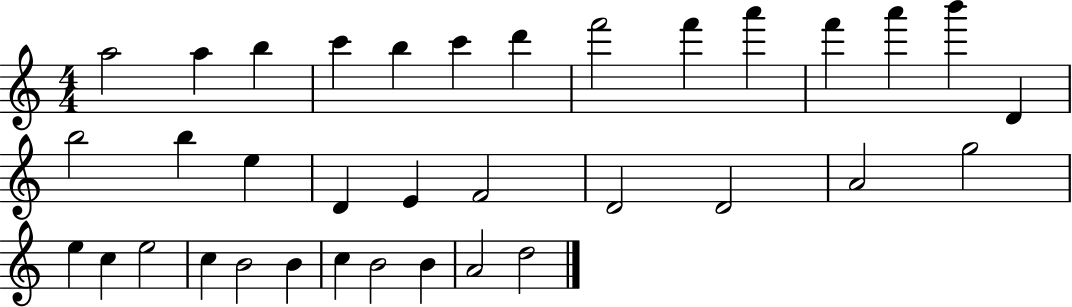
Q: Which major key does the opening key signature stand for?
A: C major